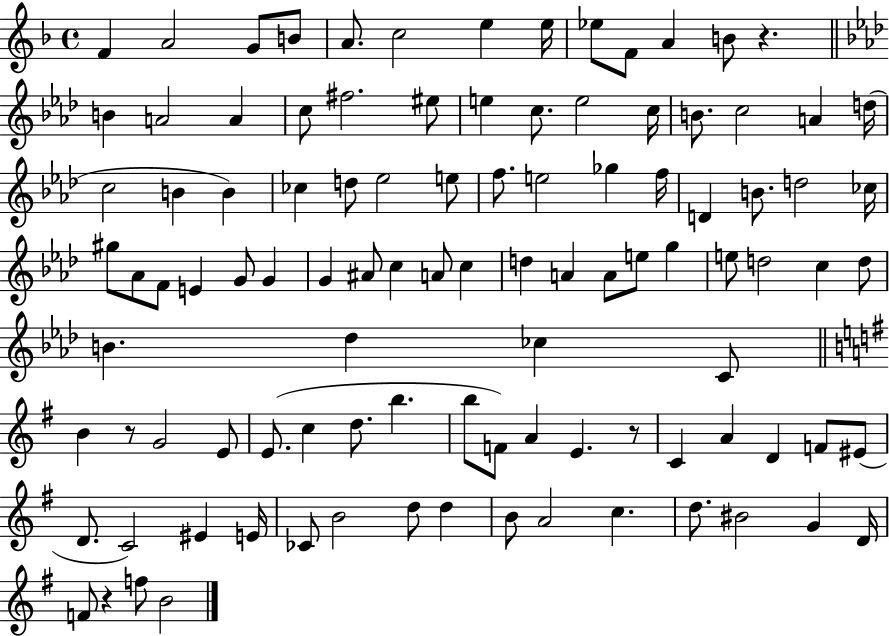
X:1
T:
M:C
L:1/8
K:F
F2 A4 G =B | A3/2 c4 e2 e/2 | _e F A2 =B z3 ||
K:Ab
=B2 =A4 =A2 | c ^f6 ^e | =e2 c3/2 =e4 c/2 | =B3/2 c4 =A2 (=d/2 |
c4 =B2 =B2) | _c2 =d e4 =e | f3/2 =e4 _g2 f/2 | =D2 =B3/2 =d4 _c/2 |
^g A F =E2 =G =G2 | G2 ^A c2 =A c2 | =d2 =A2 =A =e g2 | =e =d4 c2 =d |
=B3 d2 _c2 =C ||
K:Em
B2 z G4 E | (E3/2 c2 d3/2 b3 | b =F) A2 E3 z | C2 A2 D2 =F (^E |
D3/2 C4) ^E2 =E/2 | _C B4 d d2 | B A4 c3 | d3/2 ^B4 G2 D/2 |
=F z2 =f B4 |]